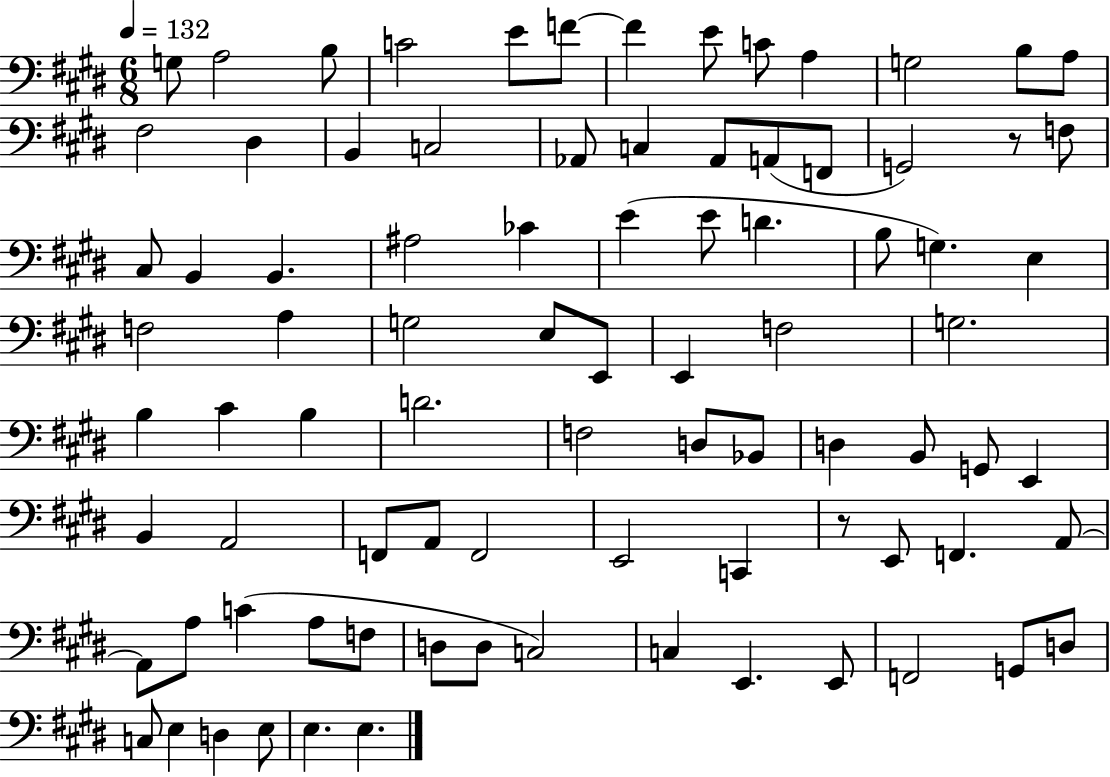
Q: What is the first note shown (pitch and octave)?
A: G3